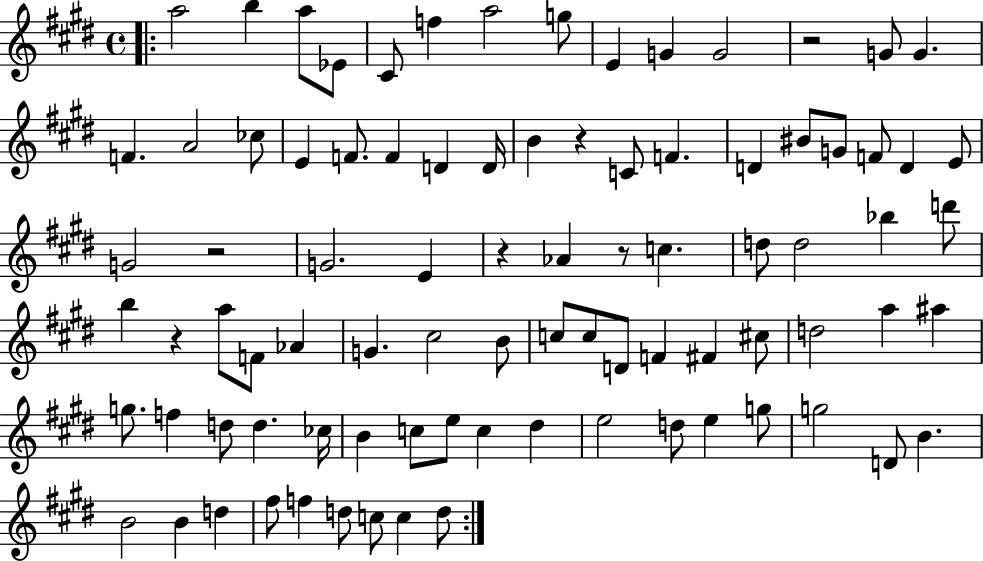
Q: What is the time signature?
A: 4/4